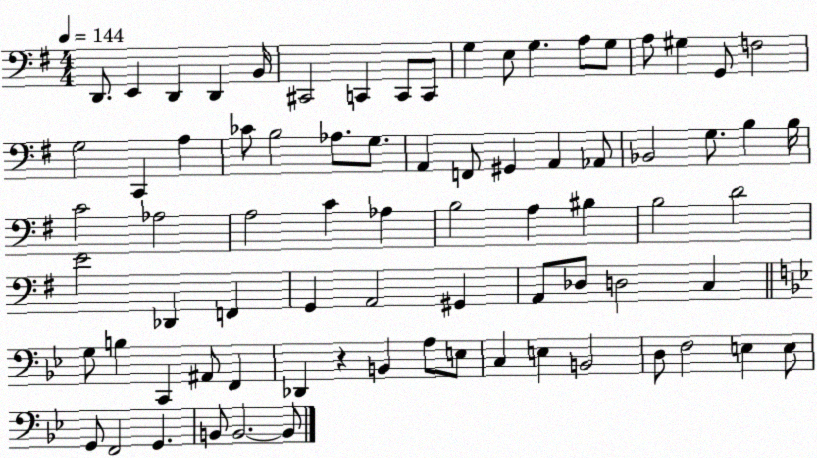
X:1
T:
M:4/4
L:1/8
Q:1/4=144
K:G clef=bass
D,,3/2 E,,2 D,,2 D,,2 B,,/2 | ^C,,4 =C,,2 =C,, =C,, | G,2 E, G,3 A, G, | A, ^G,2 =G,, =F,4 |
G,4 C,,2 A,2 | _C B,4 _A,3/2 G,3/2 | A,,2 =F,, ^G,,2 A,,2 _A,, | _B,,4 G,3/2 =B,2 =B,/2 |
C4 _A,4 | A,4 C2 _A,2 | B,4 A,2 ^B,2 | B,4 D4 |
E4 _D,,2 =F,,2 | G,,2 A,,4 ^G,,2 | A,, _D, =D,4 C,2 ||
K:Bb clef=bass
G, =B,2 C,,2 ^A,, F,,2 | _D,,2 z2 =B,,2 A, =E, | C,2 =E,2 =B,,4 | D, F,4 =E,2 =E, |
G,, F,,4 G,,3 | =B,, =B,,6- =B,, |]